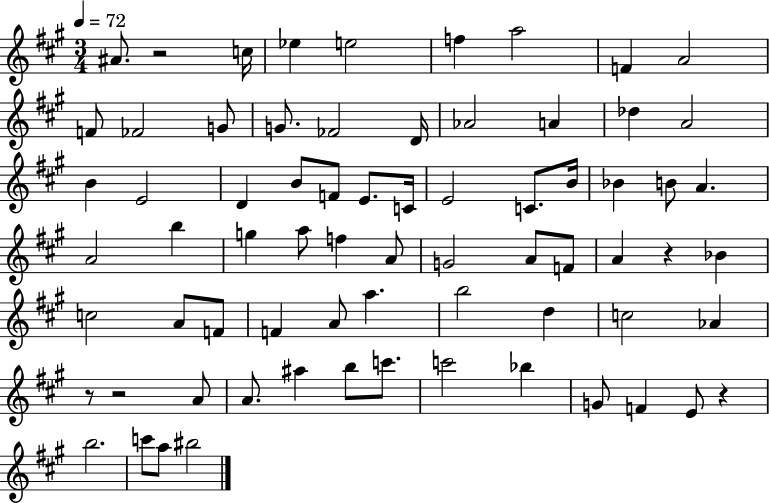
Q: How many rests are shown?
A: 5